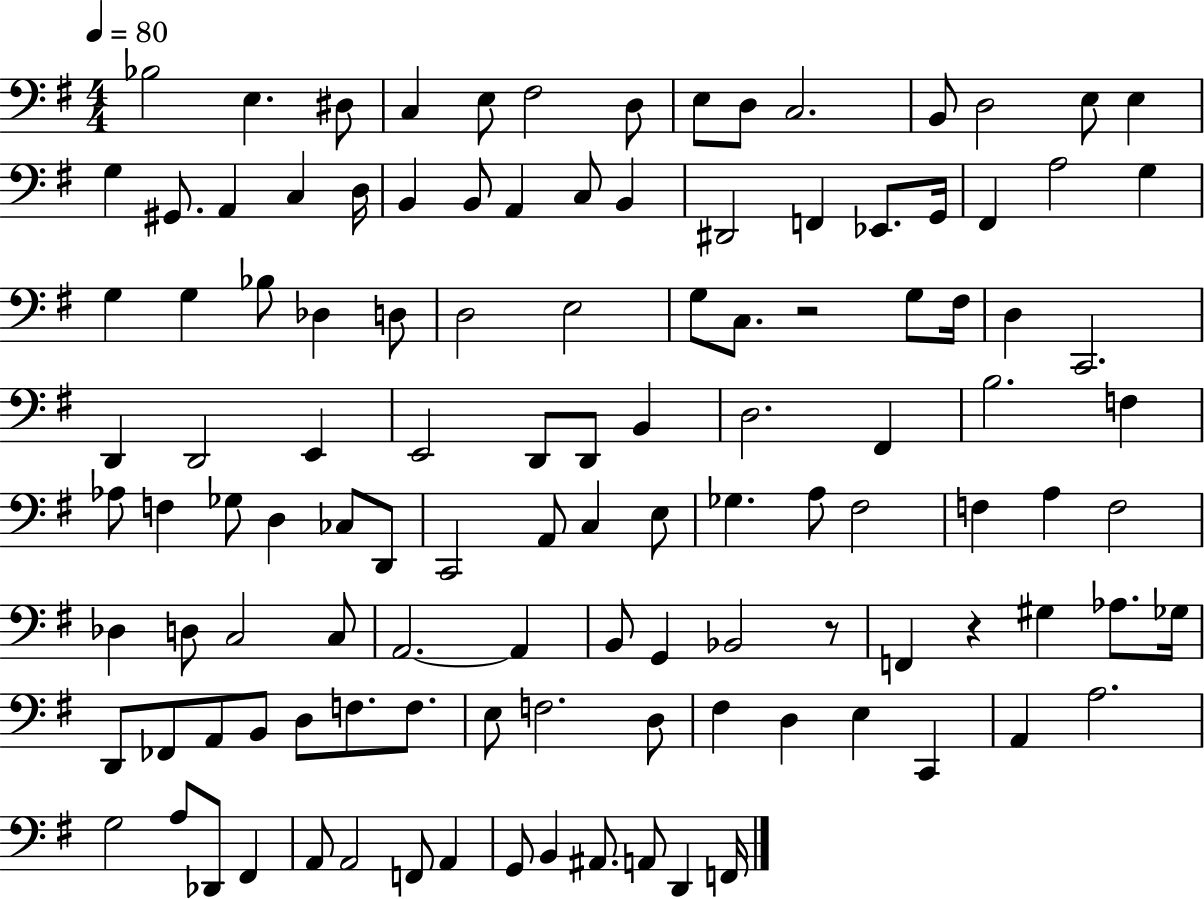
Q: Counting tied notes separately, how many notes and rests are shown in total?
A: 117